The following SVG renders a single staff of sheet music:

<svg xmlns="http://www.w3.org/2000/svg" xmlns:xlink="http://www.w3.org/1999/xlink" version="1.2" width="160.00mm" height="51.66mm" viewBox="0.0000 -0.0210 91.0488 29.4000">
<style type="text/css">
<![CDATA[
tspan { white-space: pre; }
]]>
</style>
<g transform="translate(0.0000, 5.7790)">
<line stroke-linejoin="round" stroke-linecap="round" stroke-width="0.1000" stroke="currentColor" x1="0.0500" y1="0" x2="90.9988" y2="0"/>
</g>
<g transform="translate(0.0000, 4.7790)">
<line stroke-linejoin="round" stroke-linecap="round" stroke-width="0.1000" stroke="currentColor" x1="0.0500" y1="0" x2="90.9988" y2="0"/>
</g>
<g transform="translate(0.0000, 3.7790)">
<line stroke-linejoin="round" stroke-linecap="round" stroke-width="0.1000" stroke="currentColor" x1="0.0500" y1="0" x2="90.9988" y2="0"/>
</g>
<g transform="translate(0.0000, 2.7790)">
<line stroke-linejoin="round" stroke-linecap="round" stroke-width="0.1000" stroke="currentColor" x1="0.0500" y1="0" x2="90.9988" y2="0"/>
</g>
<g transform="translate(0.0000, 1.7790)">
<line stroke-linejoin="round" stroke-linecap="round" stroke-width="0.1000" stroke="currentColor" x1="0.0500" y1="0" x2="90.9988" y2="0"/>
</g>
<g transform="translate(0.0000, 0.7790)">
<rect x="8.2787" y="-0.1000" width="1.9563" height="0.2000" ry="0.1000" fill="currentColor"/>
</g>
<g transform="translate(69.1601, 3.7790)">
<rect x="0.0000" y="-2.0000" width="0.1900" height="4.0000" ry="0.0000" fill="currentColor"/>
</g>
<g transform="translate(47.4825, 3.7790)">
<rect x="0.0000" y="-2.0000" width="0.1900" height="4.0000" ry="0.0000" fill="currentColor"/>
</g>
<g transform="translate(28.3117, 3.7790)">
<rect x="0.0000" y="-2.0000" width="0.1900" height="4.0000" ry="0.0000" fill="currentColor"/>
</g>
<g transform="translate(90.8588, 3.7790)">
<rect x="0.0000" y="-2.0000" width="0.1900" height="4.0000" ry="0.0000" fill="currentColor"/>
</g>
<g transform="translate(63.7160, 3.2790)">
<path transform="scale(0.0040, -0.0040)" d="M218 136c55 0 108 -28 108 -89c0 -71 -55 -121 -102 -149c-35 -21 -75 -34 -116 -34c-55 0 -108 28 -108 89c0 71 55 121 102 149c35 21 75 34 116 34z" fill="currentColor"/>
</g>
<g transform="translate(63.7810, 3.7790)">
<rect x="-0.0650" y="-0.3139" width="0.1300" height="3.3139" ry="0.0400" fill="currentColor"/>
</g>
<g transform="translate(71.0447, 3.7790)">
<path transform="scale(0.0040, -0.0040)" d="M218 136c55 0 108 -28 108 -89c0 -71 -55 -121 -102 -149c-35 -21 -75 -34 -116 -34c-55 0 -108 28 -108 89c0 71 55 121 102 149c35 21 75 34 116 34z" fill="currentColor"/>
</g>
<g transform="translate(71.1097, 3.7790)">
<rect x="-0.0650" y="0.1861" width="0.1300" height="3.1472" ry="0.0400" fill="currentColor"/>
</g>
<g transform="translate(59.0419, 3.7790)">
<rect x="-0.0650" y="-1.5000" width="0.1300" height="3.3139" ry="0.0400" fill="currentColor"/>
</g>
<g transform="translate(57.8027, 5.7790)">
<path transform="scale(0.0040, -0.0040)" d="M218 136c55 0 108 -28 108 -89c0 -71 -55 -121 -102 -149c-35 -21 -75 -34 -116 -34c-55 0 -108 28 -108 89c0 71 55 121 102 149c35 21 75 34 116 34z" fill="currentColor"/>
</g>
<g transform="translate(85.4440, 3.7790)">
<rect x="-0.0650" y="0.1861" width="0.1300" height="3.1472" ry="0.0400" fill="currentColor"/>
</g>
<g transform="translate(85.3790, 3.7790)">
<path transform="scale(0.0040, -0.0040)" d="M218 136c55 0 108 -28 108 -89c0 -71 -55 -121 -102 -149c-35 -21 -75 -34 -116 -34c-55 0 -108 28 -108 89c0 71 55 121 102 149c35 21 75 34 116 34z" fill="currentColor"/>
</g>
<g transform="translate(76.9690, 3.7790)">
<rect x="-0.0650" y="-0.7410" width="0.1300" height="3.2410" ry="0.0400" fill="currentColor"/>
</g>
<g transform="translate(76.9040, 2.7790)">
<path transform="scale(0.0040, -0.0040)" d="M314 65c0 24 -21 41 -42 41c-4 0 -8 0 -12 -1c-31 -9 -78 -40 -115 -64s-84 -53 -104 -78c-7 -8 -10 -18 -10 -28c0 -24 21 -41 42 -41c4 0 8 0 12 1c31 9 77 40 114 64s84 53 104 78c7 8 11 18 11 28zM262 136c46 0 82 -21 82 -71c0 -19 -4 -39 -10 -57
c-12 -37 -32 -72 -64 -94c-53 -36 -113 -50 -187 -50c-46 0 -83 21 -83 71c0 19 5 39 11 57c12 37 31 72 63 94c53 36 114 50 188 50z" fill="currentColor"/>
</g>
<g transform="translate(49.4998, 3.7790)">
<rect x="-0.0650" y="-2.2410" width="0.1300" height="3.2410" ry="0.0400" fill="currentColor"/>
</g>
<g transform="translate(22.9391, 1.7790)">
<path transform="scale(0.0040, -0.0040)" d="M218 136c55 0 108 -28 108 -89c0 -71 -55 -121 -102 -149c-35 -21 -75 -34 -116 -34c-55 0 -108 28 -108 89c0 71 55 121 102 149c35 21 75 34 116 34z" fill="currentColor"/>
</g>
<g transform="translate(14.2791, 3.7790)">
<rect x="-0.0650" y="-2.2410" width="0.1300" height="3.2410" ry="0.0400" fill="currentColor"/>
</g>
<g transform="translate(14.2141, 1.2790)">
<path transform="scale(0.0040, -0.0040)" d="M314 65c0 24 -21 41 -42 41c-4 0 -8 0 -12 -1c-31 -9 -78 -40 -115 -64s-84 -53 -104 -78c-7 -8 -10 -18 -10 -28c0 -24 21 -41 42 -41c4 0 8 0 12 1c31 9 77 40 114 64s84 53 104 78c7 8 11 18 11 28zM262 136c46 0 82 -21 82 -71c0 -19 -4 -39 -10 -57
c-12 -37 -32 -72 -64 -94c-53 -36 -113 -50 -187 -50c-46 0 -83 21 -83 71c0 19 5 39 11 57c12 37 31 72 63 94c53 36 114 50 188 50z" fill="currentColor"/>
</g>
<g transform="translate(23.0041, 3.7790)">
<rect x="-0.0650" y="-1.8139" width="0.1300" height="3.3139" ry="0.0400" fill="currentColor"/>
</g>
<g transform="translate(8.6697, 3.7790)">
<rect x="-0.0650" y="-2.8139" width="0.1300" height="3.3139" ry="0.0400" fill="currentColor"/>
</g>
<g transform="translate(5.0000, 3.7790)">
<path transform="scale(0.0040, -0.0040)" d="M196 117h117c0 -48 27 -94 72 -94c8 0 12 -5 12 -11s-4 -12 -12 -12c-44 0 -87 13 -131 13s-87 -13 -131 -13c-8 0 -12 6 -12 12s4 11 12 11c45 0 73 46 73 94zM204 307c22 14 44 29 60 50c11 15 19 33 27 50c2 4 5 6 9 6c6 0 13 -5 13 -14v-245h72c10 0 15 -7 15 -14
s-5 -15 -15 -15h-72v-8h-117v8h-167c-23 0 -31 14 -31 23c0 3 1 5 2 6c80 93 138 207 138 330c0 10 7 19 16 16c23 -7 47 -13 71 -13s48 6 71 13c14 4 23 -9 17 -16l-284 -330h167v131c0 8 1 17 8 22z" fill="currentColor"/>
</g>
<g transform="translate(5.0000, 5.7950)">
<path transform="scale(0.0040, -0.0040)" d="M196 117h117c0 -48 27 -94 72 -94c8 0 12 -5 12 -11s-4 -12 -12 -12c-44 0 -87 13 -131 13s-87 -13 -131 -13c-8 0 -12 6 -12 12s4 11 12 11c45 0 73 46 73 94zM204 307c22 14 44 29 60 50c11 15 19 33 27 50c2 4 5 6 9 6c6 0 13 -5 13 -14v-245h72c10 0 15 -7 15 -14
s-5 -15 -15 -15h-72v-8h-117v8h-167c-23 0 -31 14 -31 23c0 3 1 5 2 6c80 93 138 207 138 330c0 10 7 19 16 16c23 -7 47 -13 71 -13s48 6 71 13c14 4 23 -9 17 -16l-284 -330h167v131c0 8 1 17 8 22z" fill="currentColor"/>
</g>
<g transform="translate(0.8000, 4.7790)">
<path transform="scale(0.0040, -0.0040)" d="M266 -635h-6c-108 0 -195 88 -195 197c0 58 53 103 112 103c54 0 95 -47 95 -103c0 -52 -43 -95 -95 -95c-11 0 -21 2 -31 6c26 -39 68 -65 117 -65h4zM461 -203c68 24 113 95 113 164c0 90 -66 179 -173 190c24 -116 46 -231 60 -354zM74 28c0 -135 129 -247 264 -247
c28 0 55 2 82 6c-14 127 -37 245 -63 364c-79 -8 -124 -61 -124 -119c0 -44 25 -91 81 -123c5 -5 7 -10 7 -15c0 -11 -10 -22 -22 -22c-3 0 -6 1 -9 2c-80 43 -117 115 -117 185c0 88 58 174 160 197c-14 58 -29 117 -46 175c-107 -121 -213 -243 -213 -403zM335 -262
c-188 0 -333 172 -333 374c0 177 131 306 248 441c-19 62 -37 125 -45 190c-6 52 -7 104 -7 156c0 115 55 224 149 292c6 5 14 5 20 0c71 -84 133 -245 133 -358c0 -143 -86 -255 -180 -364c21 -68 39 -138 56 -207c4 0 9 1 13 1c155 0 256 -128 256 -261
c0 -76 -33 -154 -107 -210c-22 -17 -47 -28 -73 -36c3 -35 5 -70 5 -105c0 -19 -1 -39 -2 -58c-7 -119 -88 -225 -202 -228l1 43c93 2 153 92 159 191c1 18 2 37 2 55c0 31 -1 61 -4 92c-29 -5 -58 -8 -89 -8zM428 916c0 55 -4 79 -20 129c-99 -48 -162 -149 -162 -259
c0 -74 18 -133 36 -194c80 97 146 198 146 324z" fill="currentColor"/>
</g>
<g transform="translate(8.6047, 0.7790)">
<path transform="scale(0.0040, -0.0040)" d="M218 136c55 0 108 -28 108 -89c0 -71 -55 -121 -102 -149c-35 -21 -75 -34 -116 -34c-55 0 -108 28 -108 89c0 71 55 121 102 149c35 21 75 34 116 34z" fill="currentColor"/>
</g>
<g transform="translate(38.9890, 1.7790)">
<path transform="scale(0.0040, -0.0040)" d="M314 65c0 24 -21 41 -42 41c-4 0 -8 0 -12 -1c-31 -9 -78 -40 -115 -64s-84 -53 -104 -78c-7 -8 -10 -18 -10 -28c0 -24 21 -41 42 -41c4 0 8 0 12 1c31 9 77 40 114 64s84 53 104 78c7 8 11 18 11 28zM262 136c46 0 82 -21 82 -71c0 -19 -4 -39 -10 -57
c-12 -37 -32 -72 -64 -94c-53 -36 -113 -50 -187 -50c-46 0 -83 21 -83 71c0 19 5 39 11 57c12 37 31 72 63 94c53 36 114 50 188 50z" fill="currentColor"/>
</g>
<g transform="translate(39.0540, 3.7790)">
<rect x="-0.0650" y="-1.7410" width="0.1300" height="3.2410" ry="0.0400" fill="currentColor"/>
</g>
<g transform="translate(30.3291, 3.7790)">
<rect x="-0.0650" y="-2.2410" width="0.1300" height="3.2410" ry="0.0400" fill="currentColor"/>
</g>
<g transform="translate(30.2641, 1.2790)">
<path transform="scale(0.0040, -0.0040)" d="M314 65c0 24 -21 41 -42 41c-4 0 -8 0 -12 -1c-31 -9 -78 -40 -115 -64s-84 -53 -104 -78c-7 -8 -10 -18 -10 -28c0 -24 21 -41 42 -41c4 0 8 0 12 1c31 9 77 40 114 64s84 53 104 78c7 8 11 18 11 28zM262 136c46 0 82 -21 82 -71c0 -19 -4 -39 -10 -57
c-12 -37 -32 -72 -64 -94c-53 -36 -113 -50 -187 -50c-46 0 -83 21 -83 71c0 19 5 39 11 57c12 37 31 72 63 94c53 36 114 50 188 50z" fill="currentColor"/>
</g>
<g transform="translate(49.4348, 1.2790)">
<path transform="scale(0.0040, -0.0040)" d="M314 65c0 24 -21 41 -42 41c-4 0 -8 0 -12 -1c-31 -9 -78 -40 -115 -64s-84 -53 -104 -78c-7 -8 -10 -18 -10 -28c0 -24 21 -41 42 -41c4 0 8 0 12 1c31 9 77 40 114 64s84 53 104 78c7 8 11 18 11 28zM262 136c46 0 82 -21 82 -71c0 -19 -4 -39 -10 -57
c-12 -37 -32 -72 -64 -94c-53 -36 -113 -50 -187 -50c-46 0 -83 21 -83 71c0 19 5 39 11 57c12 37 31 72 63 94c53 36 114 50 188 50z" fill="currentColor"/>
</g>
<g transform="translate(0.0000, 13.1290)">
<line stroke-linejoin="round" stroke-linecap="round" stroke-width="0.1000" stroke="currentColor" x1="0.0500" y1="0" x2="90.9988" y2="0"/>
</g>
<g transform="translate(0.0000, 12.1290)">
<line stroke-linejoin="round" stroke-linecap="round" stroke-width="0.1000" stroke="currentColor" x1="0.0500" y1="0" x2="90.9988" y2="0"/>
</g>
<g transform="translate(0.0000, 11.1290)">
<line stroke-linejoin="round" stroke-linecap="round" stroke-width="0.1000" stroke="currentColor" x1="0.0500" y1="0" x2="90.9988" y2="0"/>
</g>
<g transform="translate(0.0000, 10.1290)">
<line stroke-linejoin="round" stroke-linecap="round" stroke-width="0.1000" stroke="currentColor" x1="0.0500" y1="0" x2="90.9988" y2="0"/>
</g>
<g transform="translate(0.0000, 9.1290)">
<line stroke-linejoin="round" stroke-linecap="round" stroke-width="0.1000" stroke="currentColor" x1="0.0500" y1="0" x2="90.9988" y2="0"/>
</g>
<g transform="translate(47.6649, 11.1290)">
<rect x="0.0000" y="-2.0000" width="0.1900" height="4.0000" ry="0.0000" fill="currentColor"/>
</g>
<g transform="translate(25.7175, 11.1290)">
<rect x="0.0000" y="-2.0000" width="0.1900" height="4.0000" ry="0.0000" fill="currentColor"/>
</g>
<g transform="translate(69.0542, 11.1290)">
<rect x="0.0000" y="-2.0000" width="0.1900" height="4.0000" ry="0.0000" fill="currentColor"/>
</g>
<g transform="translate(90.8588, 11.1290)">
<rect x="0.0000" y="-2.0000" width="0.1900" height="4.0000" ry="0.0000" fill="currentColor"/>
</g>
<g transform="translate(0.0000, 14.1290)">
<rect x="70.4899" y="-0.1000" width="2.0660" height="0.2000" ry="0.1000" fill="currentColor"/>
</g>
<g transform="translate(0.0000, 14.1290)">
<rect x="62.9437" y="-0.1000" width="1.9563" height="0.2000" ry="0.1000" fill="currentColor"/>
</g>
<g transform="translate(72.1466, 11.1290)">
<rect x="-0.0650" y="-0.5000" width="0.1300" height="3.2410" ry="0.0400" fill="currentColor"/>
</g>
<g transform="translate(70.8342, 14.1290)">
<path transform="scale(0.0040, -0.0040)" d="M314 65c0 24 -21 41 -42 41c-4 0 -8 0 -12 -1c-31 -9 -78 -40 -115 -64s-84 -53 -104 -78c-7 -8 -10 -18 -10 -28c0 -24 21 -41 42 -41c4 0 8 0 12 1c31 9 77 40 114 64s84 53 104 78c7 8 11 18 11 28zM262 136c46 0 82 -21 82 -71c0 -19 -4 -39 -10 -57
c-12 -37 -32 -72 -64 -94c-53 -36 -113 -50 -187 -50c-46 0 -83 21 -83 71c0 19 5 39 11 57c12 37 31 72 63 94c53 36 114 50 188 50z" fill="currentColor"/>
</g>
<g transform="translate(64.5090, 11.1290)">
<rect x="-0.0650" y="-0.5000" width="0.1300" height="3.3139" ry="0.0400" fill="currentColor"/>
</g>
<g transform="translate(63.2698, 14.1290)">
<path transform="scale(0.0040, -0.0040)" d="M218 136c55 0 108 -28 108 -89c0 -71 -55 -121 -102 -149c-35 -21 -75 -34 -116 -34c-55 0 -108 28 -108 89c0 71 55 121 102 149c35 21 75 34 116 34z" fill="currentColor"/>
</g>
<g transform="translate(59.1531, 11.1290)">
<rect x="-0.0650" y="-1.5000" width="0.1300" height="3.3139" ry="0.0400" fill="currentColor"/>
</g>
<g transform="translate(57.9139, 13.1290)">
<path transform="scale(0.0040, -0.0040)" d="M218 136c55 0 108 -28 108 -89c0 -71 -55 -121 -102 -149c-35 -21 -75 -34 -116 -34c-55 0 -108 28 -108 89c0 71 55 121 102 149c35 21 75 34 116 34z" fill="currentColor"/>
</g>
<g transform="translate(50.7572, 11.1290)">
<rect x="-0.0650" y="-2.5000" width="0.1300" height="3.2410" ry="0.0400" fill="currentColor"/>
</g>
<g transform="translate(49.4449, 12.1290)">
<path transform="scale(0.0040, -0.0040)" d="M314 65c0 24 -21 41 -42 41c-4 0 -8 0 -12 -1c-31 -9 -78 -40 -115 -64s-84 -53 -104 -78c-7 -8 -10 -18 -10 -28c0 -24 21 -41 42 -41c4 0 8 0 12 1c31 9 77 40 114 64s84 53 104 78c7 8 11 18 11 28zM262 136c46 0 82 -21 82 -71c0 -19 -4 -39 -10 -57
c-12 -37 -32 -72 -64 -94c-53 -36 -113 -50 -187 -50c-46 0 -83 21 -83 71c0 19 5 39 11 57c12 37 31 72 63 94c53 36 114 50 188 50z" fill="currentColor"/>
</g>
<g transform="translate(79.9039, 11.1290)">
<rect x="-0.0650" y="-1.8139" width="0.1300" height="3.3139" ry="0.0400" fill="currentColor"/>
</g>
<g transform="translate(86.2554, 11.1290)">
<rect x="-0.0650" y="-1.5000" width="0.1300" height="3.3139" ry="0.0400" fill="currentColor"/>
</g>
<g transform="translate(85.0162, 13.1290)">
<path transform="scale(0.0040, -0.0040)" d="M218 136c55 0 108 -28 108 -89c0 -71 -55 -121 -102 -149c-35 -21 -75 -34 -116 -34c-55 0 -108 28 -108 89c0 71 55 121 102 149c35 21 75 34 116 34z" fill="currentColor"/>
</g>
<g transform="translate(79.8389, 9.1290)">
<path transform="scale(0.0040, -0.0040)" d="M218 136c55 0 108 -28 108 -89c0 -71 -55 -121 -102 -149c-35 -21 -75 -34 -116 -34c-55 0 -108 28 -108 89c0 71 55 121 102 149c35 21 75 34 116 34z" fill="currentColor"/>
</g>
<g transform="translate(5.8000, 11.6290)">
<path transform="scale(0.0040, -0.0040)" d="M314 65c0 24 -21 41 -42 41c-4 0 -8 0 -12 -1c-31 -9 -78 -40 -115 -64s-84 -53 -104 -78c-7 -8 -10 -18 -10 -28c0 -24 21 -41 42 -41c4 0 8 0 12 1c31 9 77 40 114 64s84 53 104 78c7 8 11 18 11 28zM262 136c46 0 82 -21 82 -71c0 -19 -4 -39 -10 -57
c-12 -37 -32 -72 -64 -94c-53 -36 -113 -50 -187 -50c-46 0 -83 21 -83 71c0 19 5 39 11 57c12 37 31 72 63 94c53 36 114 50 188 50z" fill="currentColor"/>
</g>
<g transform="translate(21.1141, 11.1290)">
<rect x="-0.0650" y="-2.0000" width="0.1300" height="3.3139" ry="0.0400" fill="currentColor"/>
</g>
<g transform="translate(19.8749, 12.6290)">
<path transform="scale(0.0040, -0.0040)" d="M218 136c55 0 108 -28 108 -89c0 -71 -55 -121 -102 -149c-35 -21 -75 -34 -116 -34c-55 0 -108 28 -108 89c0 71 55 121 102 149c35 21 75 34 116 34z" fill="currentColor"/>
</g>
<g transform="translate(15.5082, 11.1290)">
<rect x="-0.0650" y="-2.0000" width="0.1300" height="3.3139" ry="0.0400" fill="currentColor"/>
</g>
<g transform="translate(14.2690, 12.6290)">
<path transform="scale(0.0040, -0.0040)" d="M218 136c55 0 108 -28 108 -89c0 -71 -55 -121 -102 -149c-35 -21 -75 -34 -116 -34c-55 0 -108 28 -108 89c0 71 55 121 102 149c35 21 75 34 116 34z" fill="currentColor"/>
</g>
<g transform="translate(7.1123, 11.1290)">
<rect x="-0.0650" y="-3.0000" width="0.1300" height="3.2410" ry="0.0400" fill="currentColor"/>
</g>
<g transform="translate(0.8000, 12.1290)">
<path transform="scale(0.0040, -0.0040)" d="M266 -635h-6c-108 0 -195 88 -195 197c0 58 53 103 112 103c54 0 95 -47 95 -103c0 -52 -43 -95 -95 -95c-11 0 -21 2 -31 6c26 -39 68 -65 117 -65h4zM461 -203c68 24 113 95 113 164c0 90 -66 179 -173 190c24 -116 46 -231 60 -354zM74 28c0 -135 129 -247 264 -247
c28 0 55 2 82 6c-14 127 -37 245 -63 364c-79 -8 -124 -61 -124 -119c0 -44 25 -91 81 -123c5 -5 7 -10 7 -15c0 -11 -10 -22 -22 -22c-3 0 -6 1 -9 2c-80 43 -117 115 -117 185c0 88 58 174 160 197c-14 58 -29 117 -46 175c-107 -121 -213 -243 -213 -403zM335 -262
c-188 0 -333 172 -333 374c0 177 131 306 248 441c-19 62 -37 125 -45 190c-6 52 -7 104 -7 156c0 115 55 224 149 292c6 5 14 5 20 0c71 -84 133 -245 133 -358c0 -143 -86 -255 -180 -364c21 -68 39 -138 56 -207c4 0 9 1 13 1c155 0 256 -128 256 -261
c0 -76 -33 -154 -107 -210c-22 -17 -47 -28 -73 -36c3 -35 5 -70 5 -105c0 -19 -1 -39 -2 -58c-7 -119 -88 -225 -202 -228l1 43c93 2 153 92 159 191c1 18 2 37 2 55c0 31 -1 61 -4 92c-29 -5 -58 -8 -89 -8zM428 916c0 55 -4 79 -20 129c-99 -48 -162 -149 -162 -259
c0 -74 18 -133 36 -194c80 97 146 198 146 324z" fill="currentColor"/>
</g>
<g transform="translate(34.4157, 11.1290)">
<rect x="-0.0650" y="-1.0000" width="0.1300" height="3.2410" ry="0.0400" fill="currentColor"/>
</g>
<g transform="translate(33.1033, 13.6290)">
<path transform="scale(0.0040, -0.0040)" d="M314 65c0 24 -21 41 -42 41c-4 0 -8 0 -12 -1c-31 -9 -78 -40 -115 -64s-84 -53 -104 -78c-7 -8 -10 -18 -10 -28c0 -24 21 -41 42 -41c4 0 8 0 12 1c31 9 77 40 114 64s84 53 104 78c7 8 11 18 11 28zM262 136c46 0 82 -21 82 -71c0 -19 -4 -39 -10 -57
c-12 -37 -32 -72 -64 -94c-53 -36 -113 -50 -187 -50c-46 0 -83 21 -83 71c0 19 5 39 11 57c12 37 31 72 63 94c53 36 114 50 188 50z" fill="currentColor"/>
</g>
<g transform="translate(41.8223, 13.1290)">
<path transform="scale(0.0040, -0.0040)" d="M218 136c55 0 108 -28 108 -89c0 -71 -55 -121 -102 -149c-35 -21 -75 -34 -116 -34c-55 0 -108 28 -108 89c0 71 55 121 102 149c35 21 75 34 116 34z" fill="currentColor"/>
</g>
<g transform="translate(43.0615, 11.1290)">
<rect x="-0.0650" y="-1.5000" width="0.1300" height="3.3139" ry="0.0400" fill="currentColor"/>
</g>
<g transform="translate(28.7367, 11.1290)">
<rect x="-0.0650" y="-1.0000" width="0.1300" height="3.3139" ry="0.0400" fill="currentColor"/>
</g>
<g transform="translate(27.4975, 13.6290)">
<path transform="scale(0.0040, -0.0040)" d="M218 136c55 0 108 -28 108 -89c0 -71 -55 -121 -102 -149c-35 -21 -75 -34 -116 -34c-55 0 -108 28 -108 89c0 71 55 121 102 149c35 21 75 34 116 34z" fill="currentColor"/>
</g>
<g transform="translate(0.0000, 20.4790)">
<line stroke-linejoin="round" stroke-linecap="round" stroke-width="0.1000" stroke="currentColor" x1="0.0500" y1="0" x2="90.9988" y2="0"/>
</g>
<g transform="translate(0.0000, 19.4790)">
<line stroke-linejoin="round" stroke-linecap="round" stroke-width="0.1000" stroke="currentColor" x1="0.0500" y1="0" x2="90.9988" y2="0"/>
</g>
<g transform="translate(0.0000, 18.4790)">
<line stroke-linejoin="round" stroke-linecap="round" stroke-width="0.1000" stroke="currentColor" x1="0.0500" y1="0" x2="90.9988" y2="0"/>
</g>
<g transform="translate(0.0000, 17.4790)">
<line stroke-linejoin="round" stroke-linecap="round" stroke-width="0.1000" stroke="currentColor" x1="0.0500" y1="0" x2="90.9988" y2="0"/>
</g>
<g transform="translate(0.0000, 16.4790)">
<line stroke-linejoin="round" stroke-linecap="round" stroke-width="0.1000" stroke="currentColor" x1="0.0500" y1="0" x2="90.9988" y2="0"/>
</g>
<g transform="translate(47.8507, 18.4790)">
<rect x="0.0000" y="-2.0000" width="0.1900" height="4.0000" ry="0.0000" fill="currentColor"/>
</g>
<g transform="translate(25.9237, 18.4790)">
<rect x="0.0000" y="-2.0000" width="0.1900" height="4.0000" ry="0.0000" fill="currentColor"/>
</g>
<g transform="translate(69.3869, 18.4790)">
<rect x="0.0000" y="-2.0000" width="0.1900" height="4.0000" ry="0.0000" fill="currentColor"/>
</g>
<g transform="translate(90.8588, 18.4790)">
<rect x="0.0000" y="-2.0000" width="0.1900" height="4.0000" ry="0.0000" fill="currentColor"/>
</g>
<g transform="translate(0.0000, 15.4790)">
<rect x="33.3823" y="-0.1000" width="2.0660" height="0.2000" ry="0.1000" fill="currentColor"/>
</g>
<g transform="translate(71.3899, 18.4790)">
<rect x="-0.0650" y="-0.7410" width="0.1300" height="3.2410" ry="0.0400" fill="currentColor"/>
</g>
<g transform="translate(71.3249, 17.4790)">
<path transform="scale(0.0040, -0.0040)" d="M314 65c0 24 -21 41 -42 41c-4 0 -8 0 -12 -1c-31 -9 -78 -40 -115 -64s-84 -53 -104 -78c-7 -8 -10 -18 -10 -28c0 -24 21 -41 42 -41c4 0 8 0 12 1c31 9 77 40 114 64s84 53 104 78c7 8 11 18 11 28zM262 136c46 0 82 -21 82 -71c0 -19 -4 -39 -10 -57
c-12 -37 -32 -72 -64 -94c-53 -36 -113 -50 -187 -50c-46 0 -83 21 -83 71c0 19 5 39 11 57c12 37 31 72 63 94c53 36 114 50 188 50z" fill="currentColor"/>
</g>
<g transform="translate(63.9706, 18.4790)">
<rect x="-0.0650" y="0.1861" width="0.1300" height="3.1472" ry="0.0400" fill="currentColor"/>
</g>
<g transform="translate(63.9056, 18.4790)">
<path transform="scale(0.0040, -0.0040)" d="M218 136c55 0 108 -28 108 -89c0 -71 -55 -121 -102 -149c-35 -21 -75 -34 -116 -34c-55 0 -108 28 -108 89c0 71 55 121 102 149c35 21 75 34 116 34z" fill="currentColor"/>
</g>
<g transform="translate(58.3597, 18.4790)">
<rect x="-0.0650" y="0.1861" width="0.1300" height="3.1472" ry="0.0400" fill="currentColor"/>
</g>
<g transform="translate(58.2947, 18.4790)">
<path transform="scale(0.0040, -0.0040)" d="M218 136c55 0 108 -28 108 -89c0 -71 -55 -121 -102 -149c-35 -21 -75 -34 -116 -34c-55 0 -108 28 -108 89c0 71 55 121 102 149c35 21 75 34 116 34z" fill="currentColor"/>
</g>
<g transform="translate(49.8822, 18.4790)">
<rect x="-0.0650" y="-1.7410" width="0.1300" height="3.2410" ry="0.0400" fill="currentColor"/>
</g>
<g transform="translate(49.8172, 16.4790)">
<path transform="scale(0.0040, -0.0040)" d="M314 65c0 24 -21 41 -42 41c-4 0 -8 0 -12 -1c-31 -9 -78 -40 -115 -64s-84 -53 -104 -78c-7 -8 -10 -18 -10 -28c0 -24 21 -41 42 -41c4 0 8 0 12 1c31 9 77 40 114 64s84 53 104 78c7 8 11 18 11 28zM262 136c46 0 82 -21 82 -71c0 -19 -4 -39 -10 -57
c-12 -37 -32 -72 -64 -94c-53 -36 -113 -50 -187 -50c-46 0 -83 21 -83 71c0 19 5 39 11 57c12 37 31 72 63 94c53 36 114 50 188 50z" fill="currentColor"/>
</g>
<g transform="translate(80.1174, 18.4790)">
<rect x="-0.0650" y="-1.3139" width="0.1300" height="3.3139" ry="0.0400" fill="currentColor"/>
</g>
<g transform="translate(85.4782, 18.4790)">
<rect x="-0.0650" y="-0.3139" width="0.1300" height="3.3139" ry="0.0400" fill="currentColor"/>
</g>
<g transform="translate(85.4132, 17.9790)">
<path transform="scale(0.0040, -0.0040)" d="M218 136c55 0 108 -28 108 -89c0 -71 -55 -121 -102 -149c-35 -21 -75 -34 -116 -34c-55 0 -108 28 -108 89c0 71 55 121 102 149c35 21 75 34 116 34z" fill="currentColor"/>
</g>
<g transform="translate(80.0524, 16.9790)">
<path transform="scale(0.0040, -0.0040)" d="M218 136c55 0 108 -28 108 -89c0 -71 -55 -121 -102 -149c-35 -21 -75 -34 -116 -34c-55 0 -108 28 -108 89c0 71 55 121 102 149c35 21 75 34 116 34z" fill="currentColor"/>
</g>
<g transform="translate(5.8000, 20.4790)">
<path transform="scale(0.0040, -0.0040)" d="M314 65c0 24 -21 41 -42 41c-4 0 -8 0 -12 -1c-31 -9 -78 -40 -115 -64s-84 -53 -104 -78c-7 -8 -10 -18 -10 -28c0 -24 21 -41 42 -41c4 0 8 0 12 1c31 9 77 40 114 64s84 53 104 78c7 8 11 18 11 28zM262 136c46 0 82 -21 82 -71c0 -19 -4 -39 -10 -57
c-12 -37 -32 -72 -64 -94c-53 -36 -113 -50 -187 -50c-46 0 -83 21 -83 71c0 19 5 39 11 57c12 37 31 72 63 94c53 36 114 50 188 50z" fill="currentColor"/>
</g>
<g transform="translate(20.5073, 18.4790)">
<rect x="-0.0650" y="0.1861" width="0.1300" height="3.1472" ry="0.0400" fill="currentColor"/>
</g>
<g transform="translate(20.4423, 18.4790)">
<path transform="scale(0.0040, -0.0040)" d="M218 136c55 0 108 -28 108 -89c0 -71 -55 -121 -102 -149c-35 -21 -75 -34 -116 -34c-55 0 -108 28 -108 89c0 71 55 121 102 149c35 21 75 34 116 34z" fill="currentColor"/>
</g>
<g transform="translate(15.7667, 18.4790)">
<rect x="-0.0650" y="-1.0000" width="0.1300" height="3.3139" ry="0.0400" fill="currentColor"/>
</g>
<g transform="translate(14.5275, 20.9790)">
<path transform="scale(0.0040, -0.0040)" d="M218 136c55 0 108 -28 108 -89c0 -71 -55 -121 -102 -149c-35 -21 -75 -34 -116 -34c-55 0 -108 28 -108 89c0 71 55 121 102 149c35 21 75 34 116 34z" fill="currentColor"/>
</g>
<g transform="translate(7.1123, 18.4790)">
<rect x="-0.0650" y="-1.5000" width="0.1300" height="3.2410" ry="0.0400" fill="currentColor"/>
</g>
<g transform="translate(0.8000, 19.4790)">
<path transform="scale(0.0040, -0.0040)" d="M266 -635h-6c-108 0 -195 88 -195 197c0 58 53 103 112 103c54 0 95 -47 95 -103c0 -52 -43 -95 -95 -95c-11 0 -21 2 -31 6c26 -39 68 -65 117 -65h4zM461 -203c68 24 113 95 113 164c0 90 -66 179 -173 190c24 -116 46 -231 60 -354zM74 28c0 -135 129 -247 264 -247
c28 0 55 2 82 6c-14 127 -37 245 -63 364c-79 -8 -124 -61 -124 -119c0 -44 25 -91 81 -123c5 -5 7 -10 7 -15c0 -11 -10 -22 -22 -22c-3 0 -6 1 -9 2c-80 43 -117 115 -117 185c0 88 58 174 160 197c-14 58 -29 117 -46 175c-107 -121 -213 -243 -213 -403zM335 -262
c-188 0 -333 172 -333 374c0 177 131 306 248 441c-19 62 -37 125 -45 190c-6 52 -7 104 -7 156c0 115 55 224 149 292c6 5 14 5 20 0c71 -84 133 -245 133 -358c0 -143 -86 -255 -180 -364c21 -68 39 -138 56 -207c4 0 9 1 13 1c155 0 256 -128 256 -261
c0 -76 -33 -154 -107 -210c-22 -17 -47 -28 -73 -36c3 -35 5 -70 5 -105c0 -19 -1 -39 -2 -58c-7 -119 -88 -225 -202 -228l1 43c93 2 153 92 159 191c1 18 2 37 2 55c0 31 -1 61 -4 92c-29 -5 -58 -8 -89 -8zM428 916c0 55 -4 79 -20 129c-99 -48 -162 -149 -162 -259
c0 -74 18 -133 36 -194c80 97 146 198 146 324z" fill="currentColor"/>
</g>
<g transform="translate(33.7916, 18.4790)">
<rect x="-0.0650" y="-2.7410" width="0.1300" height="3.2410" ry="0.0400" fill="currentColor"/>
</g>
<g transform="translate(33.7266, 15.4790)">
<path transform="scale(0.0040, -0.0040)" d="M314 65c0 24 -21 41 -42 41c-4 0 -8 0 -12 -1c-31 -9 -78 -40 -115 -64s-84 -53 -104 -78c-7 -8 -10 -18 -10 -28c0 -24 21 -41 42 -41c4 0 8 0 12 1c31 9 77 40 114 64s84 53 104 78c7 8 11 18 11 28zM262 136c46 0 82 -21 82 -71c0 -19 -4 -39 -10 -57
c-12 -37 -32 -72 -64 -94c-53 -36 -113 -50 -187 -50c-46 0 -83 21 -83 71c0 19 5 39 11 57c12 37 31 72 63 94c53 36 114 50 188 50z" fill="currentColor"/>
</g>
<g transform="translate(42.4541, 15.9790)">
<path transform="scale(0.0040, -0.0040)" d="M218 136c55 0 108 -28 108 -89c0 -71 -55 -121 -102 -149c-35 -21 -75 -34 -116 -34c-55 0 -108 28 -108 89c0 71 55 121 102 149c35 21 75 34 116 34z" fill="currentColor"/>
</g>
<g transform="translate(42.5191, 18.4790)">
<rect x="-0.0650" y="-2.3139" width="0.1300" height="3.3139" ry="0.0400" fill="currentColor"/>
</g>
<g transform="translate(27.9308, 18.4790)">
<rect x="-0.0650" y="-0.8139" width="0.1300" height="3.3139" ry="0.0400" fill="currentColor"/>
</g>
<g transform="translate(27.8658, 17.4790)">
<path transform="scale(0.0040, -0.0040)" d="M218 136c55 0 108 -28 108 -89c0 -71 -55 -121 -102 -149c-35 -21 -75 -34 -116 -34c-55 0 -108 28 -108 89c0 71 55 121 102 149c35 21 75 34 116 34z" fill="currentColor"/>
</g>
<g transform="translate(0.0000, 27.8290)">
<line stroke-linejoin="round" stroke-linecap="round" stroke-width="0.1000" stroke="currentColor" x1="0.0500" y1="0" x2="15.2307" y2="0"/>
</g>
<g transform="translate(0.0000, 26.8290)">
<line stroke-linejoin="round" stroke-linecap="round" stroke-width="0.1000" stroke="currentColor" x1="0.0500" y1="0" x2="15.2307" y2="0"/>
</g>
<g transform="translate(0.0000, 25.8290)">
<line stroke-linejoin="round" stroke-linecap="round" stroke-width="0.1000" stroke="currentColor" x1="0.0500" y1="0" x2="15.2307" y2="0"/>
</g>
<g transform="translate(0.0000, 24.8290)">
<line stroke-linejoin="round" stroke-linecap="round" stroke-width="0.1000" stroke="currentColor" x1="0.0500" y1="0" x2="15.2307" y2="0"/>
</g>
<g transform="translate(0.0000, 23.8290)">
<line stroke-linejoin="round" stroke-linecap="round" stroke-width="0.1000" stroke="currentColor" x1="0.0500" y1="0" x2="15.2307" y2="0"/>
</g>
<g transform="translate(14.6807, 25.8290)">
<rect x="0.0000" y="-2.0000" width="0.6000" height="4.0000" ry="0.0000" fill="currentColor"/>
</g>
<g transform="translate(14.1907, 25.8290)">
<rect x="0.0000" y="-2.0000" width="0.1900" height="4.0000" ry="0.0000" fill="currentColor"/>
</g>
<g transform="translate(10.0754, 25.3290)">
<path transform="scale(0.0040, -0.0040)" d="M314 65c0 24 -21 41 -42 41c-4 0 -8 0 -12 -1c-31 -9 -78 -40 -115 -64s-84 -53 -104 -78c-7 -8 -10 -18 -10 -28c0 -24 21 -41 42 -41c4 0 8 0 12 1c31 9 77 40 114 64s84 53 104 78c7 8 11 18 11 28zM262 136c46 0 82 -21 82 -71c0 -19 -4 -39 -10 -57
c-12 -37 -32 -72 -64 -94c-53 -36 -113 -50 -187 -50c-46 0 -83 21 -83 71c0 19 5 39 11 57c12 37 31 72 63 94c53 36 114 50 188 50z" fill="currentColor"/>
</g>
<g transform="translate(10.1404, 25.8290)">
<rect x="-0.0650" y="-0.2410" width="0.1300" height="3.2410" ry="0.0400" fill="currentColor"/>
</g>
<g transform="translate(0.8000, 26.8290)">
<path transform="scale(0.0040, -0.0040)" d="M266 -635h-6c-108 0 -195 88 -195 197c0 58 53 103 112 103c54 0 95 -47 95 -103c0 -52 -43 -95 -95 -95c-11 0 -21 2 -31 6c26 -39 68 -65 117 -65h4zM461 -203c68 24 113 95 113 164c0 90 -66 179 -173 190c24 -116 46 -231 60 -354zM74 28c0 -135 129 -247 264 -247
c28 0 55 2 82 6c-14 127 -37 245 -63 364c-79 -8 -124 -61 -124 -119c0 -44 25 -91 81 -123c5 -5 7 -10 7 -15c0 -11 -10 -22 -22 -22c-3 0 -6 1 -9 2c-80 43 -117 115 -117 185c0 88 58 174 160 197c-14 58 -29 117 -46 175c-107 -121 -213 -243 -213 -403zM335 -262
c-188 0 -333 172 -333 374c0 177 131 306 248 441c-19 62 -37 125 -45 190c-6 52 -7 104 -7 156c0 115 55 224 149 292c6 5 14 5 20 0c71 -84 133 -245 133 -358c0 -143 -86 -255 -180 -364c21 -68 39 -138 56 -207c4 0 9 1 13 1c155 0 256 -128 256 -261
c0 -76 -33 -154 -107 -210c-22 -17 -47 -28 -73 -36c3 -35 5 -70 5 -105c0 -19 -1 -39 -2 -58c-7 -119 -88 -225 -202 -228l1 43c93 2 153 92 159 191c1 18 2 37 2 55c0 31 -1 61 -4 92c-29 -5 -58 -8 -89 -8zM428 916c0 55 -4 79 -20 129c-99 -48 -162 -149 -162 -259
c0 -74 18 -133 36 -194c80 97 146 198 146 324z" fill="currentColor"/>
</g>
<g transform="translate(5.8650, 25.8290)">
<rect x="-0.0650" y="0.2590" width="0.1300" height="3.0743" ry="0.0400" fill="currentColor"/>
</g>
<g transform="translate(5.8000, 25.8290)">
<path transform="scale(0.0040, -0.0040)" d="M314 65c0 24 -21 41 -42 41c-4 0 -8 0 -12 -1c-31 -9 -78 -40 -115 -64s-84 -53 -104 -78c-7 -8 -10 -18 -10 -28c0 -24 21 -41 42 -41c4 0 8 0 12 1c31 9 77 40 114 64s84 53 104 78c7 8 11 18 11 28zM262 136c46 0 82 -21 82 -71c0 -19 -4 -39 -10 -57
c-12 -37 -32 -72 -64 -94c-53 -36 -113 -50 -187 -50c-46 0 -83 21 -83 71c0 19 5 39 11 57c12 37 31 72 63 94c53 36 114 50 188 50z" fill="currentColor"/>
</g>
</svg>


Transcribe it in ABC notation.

X:1
T:
M:4/4
L:1/8
K:C
a2 g4 f2 | g4 f4 | g4 E2 c2 | B2 d4 B2 |
A4 F2 F2 | D2 D4 E2 | G4 E2 C2 | C4 f2 E2 |
E4 D2 B2 | d2 a4 g2 | f4 B2 B2 | d4 e2 c2 |
B4 c4 |]